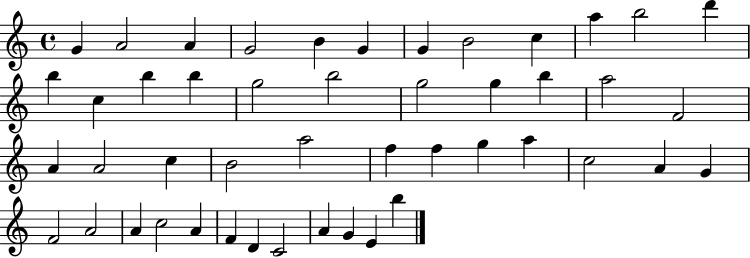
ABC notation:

X:1
T:
M:C
L:1/8
K:C
G2 A4 A2 | G4 B2 G2 | G2 B4 c2 | a2 b4 d'2 |
b2 c2 b2 b2 | g4 b4 | g4 g2 b2 | a4 F4 |
A2 A4 c2 | B4 a4 | f2 f2 g2 a2 | c4 A2 G2 |
F4 A4 | A2 c4 A2 | F2 D2 C4 | A2 G2 E2 b2 |]